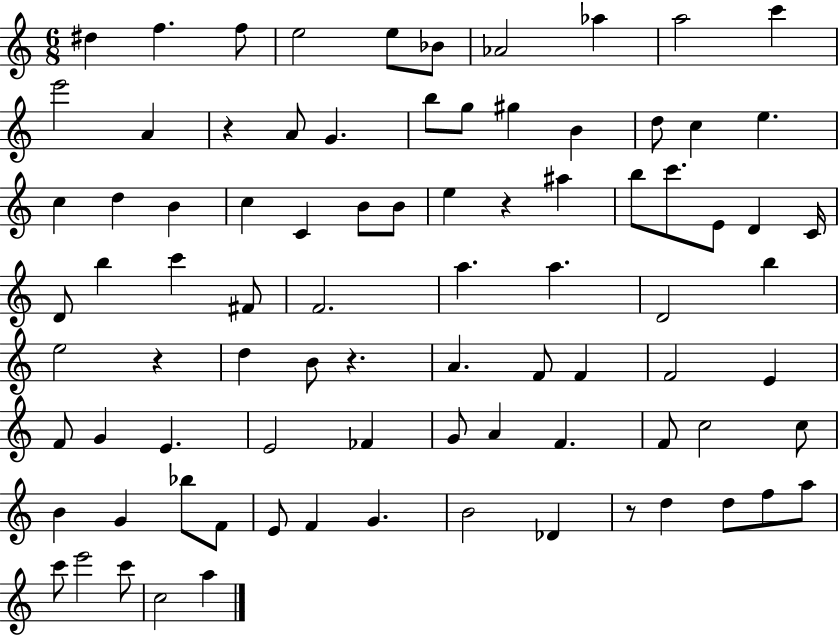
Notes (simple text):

D#5/q F5/q. F5/e E5/h E5/e Bb4/e Ab4/h Ab5/q A5/h C6/q E6/h A4/q R/q A4/e G4/q. B5/e G5/e G#5/q B4/q D5/e C5/q E5/q. C5/q D5/q B4/q C5/q C4/q B4/e B4/e E5/q R/q A#5/q B5/e C6/e. E4/e D4/q C4/s D4/e B5/q C6/q F#4/e F4/h. A5/q. A5/q. D4/h B5/q E5/h R/q D5/q B4/e R/q. A4/q. F4/e F4/q F4/h E4/q F4/e G4/q E4/q. E4/h Fb4/q G4/e A4/q F4/q. F4/e C5/h C5/e B4/q G4/q Bb5/e F4/e E4/e F4/q G4/q. B4/h Db4/q R/e D5/q D5/e F5/e A5/e C6/e E6/h C6/e C5/h A5/q